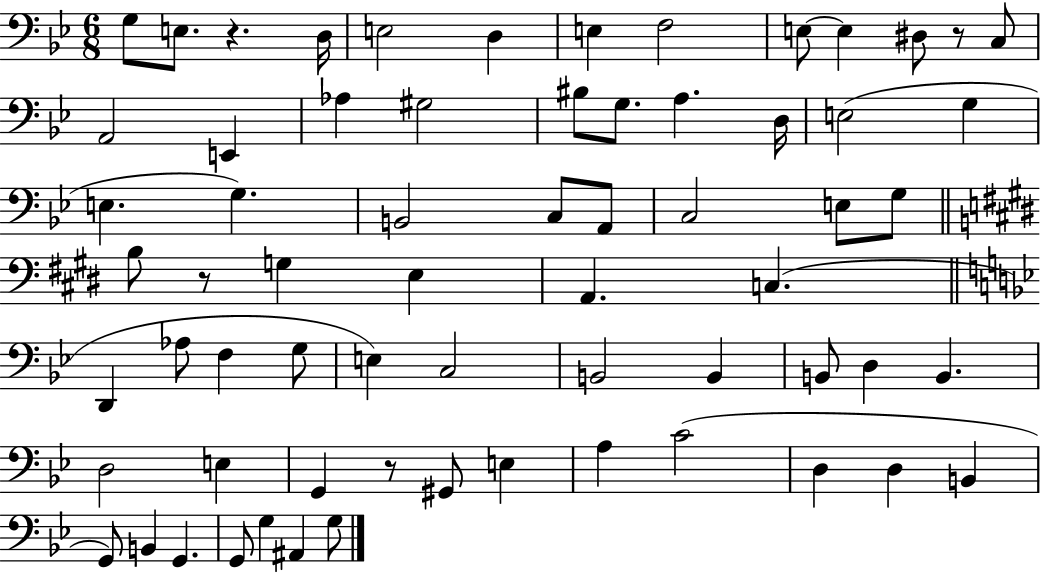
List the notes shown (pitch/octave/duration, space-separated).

G3/e E3/e. R/q. D3/s E3/h D3/q E3/q F3/h E3/e E3/q D#3/e R/e C3/e A2/h E2/q Ab3/q G#3/h B#3/e G3/e. A3/q. D3/s E3/h G3/q E3/q. G3/q. B2/h C3/e A2/e C3/h E3/e G3/e B3/e R/e G3/q E3/q A2/q. C3/q. D2/q Ab3/e F3/q G3/e E3/q C3/h B2/h B2/q B2/e D3/q B2/q. D3/h E3/q G2/q R/e G#2/e E3/q A3/q C4/h D3/q D3/q B2/q G2/e B2/q G2/q. G2/e G3/q A#2/q G3/e